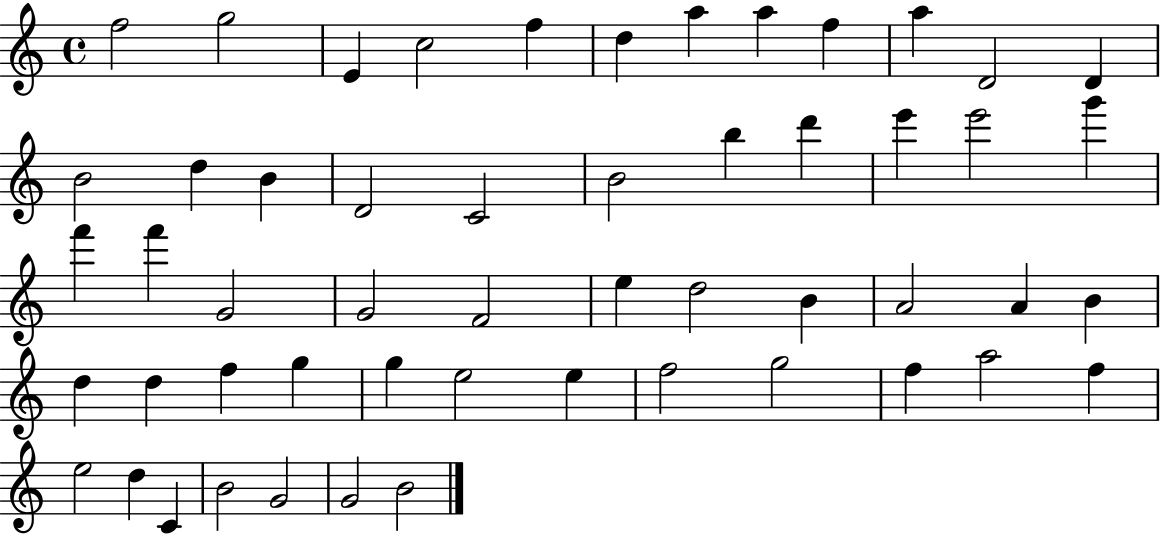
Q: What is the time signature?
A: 4/4